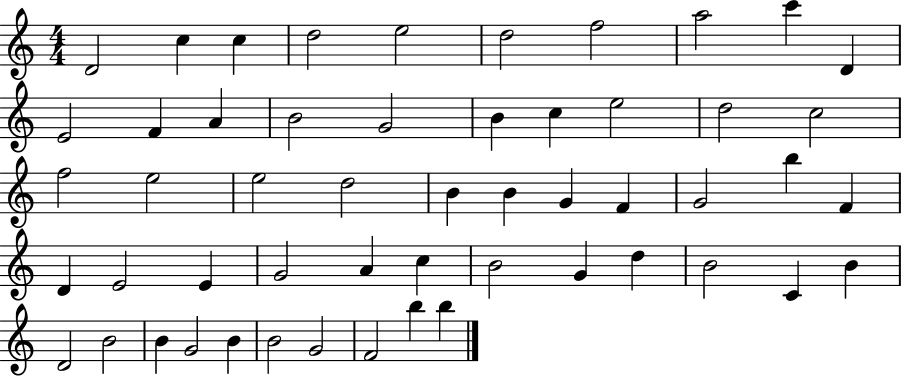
{
  \clef treble
  \numericTimeSignature
  \time 4/4
  \key c \major
  d'2 c''4 c''4 | d''2 e''2 | d''2 f''2 | a''2 c'''4 d'4 | \break e'2 f'4 a'4 | b'2 g'2 | b'4 c''4 e''2 | d''2 c''2 | \break f''2 e''2 | e''2 d''2 | b'4 b'4 g'4 f'4 | g'2 b''4 f'4 | \break d'4 e'2 e'4 | g'2 a'4 c''4 | b'2 g'4 d''4 | b'2 c'4 b'4 | \break d'2 b'2 | b'4 g'2 b'4 | b'2 g'2 | f'2 b''4 b''4 | \break \bar "|."
}